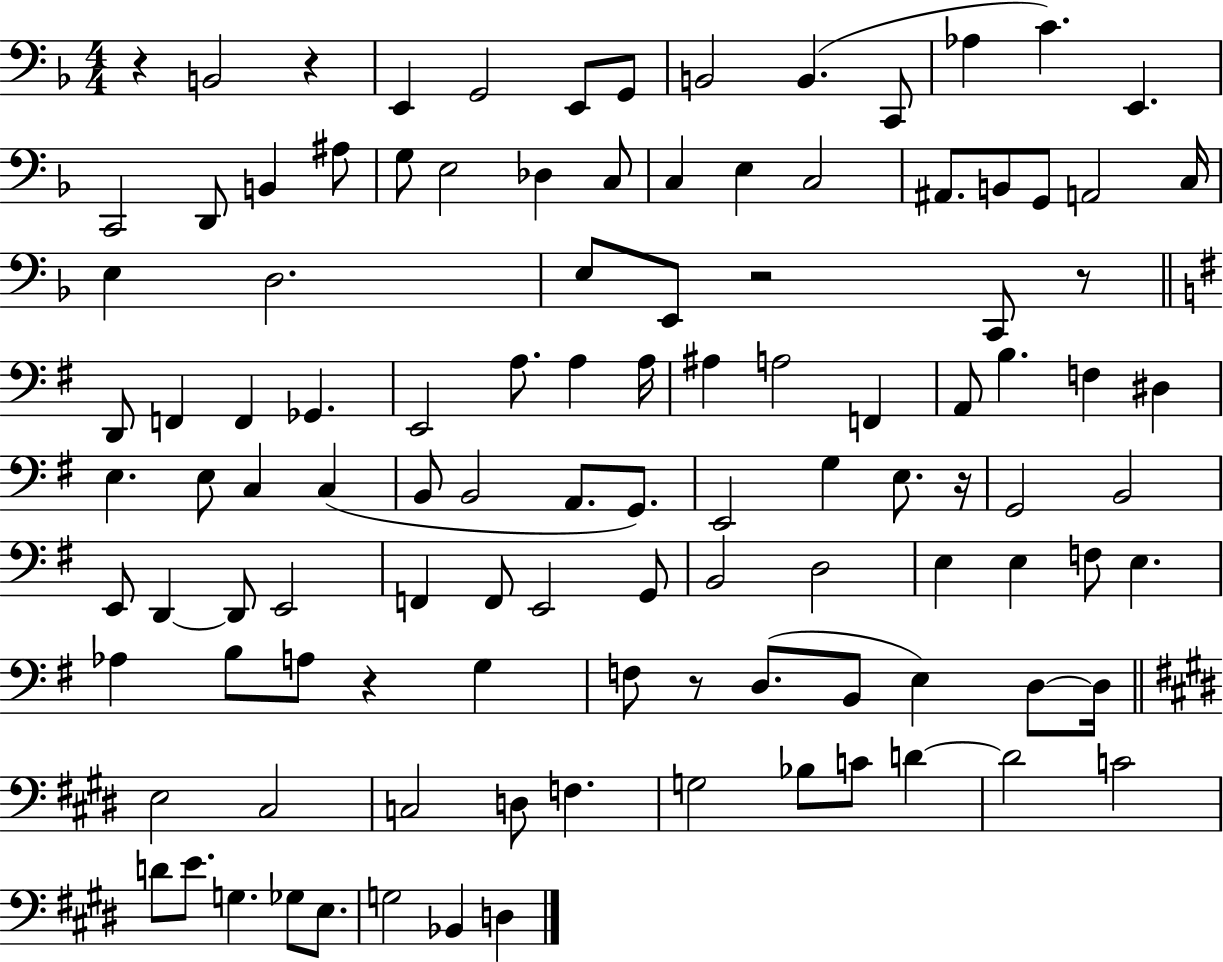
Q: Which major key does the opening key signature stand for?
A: F major